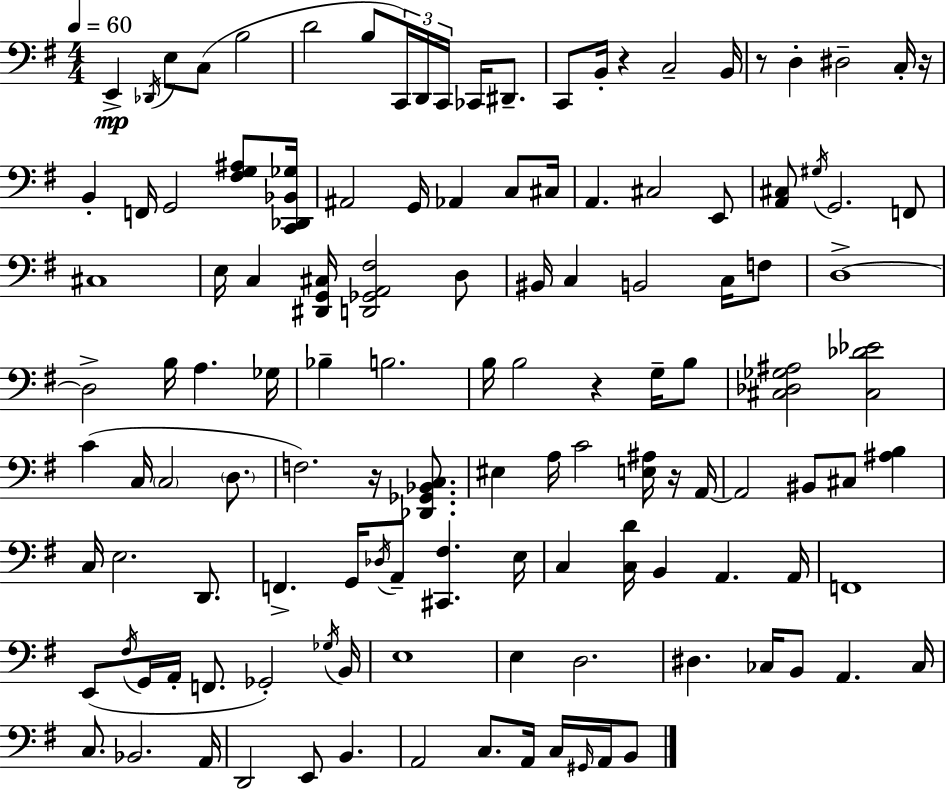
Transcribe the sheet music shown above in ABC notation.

X:1
T:
M:4/4
L:1/8
Q:1/4=60
K:Em clef=bass
!mp!!accent!E,,2 {/_D,,/2} E, (C, B,4 | D4 B, (3C,,/2) D,,/2 C,,/2 _C,,/2 !tenuto!^D,,3/2 | C,, .B,,/2 z2 !tenuto!C,4 B,,/2 | z .D,2 !tenuto!^D,4 .C,/2 z/2 |
.B,,2 =F,,/2 G,,4 [^F,G,^A,] [C,,_D,,_B,,_G,]/2 | ^A,,4 G,,/2 _A,,2 C, ^C,/2 | A,,3 ^C,4 E,, | [A,,^C,] {/^G,/2} =G,,6 =F,, |
^C,8 | E,/2 C,2 [^D,,G,,^C,]/2 [=D,,_G,,A,,F,]4 =D, | ^B,,/2 C,2 =B,,4 C,/2 =F, | !accent!D,8- |
!accent!D,4 B,/2 A,3 _G,/2 | !tenuto!_B,2 =B,6 | B,/2 B,4 z2 !tenuto!G,/2 B, | [^C,_D,_G,^A,]4 [^C,_D_E]4 |
(C2 C,/2 C,4 D,3/2 | =F,6) z/2 [_D,,_G,,_B,,C,]3/2 | ^E,2 A,/2 C4 [=E,^A,]/2 z/2 =A,,/2- | A,,4 ^B,, ^C, [^A,=B,]2 |
C,/2 E,6 D,,3/2 | !accent!=F,,3 G,,/2 {/_D,/2} !tenuto!A,, [^C,,^F,]3 E,/2 | C,2 [C,D]/2 B,,2 A,,3 A,,/2 | =F,,8 |
(E,, {/F,/2} G,,/2 .A,,/2 =F,,3/2 ._G,,4) {/_G,/2} B,,/2 | E,8 | E,2 D,6 | ^D,3 _C,/2 B,, A,,3 _C,/2 |
C,3/2 _B,,6 A,,/2 | D,,4 E,, B,,3 | A,,4 C,3/2 A,,/2 C,/2 {^G,,/2} A,,/2 B,, |]